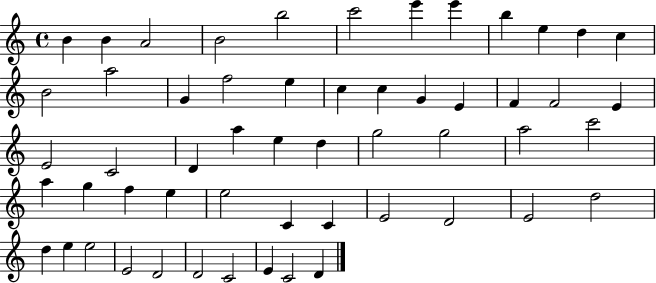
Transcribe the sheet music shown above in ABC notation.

X:1
T:
M:C
L:1/8
K:C
B2 B2 A4 | B4 b4 | c'4 e'2 e'2 | b2 e2 d2 c2 |
B4 a4 | G2 f4 e2 | c2 c2 G2 E2 | F2 F4 E2 |
E4 C4 | D2 a2 e2 d2 | g4 g4 | a4 c'4 |
a2 g2 f2 e2 | e4 C2 C2 | E4 D4 | E4 d4 |
d2 e2 e4 | E4 D4 | D4 C4 | E2 C4 D2 |]